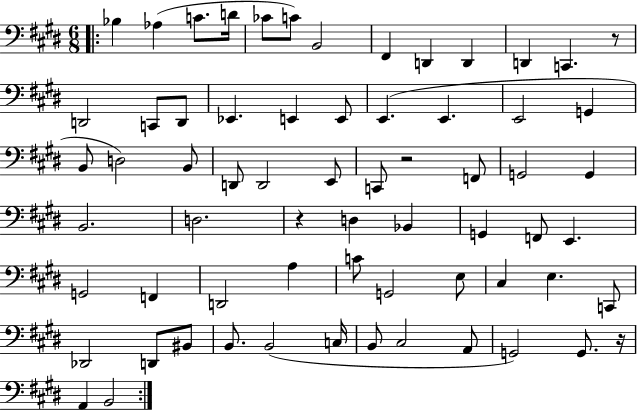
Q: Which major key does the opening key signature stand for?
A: E major